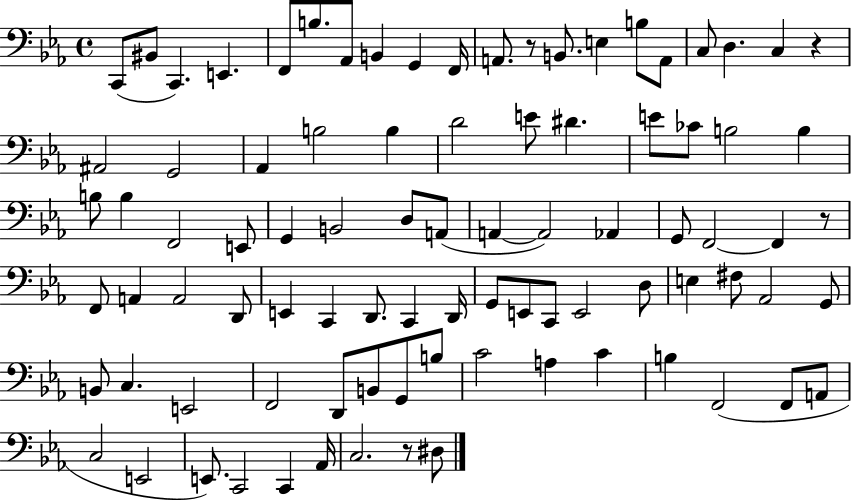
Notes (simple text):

C2/e B#2/e C2/q. E2/q. F2/e B3/e. Ab2/e B2/q G2/q F2/s A2/e. R/e B2/e. E3/q B3/e A2/e C3/e D3/q. C3/q R/q A#2/h G2/h Ab2/q B3/h B3/q D4/h E4/e D#4/q. E4/e Cb4/e B3/h B3/q B3/e B3/q F2/h E2/e G2/q B2/h D3/e A2/e A2/q A2/h Ab2/q G2/e F2/h F2/q R/e F2/e A2/q A2/h D2/e E2/q C2/q D2/e. C2/q D2/s G2/e E2/e C2/e E2/h D3/e E3/q F#3/e Ab2/h G2/e B2/e C3/q. E2/h F2/h D2/e B2/e G2/e B3/e C4/h A3/q C4/q B3/q F2/h F2/e A2/e C3/h E2/h E2/e. C2/h C2/q Ab2/s C3/h. R/e D#3/e